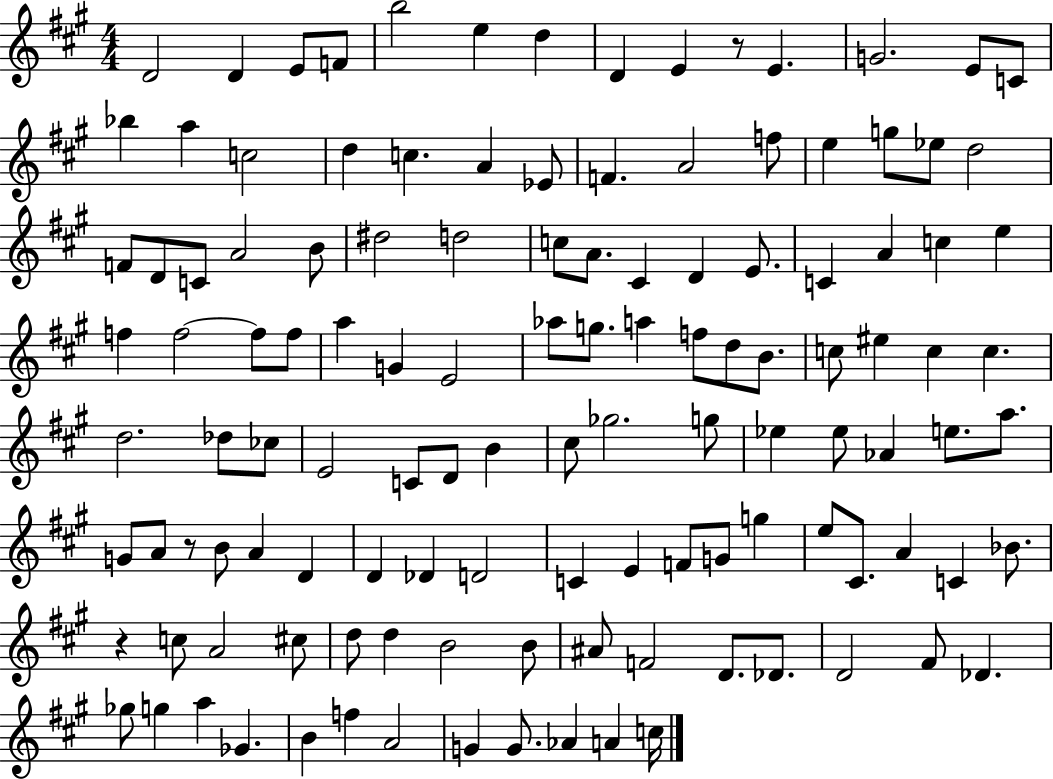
D4/h D4/q E4/e F4/e B5/h E5/q D5/q D4/q E4/q R/e E4/q. G4/h. E4/e C4/e Bb5/q A5/q C5/h D5/q C5/q. A4/q Eb4/e F4/q. A4/h F5/e E5/q G5/e Eb5/e D5/h F4/e D4/e C4/e A4/h B4/e D#5/h D5/h C5/e A4/e. C#4/q D4/q E4/e. C4/q A4/q C5/q E5/q F5/q F5/h F5/e F5/e A5/q G4/q E4/h Ab5/e G5/e. A5/q F5/e D5/e B4/e. C5/e E#5/q C5/q C5/q. D5/h. Db5/e Cb5/e E4/h C4/e D4/e B4/q C#5/e Gb5/h. G5/e Eb5/q Eb5/e Ab4/q E5/e. A5/e. G4/e A4/e R/e B4/e A4/q D4/q D4/q Db4/q D4/h C4/q E4/q F4/e G4/e G5/q E5/e C#4/e. A4/q C4/q Bb4/e. R/q C5/e A4/h C#5/e D5/e D5/q B4/h B4/e A#4/e F4/h D4/e. Db4/e. D4/h F#4/e Db4/q. Gb5/e G5/q A5/q Gb4/q. B4/q F5/q A4/h G4/q G4/e. Ab4/q A4/q C5/s